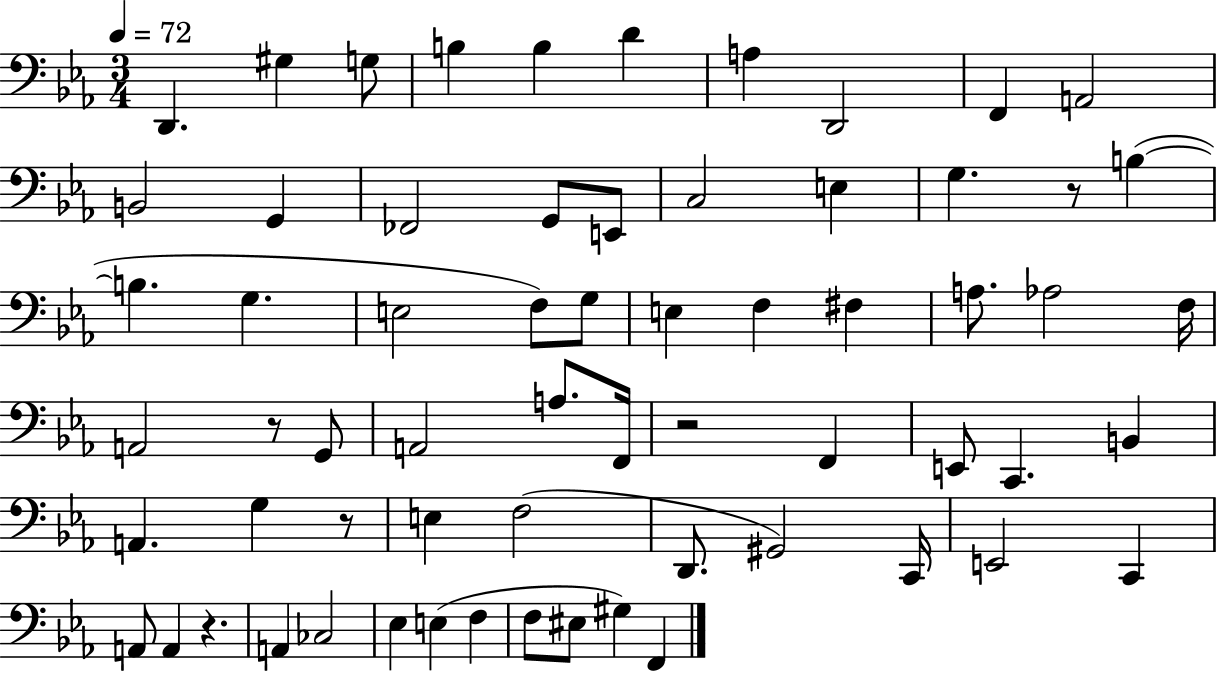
D2/q. G#3/q G3/e B3/q B3/q D4/q A3/q D2/h F2/q A2/h B2/h G2/q Fb2/h G2/e E2/e C3/h E3/q G3/q. R/e B3/q B3/q. G3/q. E3/h F3/e G3/e E3/q F3/q F#3/q A3/e. Ab3/h F3/s A2/h R/e G2/e A2/h A3/e. F2/s R/h F2/q E2/e C2/q. B2/q A2/q. G3/q R/e E3/q F3/h D2/e. G#2/h C2/s E2/h C2/q A2/e A2/q R/q. A2/q Cb3/h Eb3/q E3/q F3/q F3/e E#3/e G#3/q F2/q